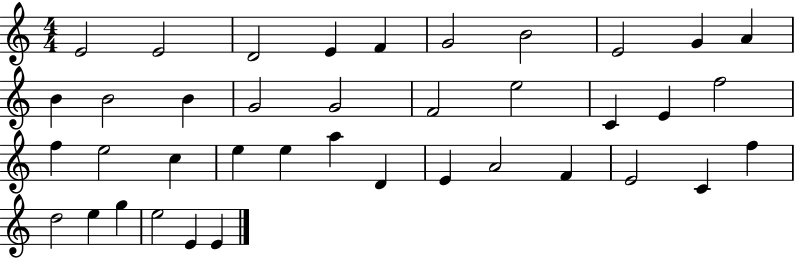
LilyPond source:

{
  \clef treble
  \numericTimeSignature
  \time 4/4
  \key c \major
  e'2 e'2 | d'2 e'4 f'4 | g'2 b'2 | e'2 g'4 a'4 | \break b'4 b'2 b'4 | g'2 g'2 | f'2 e''2 | c'4 e'4 f''2 | \break f''4 e''2 c''4 | e''4 e''4 a''4 d'4 | e'4 a'2 f'4 | e'2 c'4 f''4 | \break d''2 e''4 g''4 | e''2 e'4 e'4 | \bar "|."
}